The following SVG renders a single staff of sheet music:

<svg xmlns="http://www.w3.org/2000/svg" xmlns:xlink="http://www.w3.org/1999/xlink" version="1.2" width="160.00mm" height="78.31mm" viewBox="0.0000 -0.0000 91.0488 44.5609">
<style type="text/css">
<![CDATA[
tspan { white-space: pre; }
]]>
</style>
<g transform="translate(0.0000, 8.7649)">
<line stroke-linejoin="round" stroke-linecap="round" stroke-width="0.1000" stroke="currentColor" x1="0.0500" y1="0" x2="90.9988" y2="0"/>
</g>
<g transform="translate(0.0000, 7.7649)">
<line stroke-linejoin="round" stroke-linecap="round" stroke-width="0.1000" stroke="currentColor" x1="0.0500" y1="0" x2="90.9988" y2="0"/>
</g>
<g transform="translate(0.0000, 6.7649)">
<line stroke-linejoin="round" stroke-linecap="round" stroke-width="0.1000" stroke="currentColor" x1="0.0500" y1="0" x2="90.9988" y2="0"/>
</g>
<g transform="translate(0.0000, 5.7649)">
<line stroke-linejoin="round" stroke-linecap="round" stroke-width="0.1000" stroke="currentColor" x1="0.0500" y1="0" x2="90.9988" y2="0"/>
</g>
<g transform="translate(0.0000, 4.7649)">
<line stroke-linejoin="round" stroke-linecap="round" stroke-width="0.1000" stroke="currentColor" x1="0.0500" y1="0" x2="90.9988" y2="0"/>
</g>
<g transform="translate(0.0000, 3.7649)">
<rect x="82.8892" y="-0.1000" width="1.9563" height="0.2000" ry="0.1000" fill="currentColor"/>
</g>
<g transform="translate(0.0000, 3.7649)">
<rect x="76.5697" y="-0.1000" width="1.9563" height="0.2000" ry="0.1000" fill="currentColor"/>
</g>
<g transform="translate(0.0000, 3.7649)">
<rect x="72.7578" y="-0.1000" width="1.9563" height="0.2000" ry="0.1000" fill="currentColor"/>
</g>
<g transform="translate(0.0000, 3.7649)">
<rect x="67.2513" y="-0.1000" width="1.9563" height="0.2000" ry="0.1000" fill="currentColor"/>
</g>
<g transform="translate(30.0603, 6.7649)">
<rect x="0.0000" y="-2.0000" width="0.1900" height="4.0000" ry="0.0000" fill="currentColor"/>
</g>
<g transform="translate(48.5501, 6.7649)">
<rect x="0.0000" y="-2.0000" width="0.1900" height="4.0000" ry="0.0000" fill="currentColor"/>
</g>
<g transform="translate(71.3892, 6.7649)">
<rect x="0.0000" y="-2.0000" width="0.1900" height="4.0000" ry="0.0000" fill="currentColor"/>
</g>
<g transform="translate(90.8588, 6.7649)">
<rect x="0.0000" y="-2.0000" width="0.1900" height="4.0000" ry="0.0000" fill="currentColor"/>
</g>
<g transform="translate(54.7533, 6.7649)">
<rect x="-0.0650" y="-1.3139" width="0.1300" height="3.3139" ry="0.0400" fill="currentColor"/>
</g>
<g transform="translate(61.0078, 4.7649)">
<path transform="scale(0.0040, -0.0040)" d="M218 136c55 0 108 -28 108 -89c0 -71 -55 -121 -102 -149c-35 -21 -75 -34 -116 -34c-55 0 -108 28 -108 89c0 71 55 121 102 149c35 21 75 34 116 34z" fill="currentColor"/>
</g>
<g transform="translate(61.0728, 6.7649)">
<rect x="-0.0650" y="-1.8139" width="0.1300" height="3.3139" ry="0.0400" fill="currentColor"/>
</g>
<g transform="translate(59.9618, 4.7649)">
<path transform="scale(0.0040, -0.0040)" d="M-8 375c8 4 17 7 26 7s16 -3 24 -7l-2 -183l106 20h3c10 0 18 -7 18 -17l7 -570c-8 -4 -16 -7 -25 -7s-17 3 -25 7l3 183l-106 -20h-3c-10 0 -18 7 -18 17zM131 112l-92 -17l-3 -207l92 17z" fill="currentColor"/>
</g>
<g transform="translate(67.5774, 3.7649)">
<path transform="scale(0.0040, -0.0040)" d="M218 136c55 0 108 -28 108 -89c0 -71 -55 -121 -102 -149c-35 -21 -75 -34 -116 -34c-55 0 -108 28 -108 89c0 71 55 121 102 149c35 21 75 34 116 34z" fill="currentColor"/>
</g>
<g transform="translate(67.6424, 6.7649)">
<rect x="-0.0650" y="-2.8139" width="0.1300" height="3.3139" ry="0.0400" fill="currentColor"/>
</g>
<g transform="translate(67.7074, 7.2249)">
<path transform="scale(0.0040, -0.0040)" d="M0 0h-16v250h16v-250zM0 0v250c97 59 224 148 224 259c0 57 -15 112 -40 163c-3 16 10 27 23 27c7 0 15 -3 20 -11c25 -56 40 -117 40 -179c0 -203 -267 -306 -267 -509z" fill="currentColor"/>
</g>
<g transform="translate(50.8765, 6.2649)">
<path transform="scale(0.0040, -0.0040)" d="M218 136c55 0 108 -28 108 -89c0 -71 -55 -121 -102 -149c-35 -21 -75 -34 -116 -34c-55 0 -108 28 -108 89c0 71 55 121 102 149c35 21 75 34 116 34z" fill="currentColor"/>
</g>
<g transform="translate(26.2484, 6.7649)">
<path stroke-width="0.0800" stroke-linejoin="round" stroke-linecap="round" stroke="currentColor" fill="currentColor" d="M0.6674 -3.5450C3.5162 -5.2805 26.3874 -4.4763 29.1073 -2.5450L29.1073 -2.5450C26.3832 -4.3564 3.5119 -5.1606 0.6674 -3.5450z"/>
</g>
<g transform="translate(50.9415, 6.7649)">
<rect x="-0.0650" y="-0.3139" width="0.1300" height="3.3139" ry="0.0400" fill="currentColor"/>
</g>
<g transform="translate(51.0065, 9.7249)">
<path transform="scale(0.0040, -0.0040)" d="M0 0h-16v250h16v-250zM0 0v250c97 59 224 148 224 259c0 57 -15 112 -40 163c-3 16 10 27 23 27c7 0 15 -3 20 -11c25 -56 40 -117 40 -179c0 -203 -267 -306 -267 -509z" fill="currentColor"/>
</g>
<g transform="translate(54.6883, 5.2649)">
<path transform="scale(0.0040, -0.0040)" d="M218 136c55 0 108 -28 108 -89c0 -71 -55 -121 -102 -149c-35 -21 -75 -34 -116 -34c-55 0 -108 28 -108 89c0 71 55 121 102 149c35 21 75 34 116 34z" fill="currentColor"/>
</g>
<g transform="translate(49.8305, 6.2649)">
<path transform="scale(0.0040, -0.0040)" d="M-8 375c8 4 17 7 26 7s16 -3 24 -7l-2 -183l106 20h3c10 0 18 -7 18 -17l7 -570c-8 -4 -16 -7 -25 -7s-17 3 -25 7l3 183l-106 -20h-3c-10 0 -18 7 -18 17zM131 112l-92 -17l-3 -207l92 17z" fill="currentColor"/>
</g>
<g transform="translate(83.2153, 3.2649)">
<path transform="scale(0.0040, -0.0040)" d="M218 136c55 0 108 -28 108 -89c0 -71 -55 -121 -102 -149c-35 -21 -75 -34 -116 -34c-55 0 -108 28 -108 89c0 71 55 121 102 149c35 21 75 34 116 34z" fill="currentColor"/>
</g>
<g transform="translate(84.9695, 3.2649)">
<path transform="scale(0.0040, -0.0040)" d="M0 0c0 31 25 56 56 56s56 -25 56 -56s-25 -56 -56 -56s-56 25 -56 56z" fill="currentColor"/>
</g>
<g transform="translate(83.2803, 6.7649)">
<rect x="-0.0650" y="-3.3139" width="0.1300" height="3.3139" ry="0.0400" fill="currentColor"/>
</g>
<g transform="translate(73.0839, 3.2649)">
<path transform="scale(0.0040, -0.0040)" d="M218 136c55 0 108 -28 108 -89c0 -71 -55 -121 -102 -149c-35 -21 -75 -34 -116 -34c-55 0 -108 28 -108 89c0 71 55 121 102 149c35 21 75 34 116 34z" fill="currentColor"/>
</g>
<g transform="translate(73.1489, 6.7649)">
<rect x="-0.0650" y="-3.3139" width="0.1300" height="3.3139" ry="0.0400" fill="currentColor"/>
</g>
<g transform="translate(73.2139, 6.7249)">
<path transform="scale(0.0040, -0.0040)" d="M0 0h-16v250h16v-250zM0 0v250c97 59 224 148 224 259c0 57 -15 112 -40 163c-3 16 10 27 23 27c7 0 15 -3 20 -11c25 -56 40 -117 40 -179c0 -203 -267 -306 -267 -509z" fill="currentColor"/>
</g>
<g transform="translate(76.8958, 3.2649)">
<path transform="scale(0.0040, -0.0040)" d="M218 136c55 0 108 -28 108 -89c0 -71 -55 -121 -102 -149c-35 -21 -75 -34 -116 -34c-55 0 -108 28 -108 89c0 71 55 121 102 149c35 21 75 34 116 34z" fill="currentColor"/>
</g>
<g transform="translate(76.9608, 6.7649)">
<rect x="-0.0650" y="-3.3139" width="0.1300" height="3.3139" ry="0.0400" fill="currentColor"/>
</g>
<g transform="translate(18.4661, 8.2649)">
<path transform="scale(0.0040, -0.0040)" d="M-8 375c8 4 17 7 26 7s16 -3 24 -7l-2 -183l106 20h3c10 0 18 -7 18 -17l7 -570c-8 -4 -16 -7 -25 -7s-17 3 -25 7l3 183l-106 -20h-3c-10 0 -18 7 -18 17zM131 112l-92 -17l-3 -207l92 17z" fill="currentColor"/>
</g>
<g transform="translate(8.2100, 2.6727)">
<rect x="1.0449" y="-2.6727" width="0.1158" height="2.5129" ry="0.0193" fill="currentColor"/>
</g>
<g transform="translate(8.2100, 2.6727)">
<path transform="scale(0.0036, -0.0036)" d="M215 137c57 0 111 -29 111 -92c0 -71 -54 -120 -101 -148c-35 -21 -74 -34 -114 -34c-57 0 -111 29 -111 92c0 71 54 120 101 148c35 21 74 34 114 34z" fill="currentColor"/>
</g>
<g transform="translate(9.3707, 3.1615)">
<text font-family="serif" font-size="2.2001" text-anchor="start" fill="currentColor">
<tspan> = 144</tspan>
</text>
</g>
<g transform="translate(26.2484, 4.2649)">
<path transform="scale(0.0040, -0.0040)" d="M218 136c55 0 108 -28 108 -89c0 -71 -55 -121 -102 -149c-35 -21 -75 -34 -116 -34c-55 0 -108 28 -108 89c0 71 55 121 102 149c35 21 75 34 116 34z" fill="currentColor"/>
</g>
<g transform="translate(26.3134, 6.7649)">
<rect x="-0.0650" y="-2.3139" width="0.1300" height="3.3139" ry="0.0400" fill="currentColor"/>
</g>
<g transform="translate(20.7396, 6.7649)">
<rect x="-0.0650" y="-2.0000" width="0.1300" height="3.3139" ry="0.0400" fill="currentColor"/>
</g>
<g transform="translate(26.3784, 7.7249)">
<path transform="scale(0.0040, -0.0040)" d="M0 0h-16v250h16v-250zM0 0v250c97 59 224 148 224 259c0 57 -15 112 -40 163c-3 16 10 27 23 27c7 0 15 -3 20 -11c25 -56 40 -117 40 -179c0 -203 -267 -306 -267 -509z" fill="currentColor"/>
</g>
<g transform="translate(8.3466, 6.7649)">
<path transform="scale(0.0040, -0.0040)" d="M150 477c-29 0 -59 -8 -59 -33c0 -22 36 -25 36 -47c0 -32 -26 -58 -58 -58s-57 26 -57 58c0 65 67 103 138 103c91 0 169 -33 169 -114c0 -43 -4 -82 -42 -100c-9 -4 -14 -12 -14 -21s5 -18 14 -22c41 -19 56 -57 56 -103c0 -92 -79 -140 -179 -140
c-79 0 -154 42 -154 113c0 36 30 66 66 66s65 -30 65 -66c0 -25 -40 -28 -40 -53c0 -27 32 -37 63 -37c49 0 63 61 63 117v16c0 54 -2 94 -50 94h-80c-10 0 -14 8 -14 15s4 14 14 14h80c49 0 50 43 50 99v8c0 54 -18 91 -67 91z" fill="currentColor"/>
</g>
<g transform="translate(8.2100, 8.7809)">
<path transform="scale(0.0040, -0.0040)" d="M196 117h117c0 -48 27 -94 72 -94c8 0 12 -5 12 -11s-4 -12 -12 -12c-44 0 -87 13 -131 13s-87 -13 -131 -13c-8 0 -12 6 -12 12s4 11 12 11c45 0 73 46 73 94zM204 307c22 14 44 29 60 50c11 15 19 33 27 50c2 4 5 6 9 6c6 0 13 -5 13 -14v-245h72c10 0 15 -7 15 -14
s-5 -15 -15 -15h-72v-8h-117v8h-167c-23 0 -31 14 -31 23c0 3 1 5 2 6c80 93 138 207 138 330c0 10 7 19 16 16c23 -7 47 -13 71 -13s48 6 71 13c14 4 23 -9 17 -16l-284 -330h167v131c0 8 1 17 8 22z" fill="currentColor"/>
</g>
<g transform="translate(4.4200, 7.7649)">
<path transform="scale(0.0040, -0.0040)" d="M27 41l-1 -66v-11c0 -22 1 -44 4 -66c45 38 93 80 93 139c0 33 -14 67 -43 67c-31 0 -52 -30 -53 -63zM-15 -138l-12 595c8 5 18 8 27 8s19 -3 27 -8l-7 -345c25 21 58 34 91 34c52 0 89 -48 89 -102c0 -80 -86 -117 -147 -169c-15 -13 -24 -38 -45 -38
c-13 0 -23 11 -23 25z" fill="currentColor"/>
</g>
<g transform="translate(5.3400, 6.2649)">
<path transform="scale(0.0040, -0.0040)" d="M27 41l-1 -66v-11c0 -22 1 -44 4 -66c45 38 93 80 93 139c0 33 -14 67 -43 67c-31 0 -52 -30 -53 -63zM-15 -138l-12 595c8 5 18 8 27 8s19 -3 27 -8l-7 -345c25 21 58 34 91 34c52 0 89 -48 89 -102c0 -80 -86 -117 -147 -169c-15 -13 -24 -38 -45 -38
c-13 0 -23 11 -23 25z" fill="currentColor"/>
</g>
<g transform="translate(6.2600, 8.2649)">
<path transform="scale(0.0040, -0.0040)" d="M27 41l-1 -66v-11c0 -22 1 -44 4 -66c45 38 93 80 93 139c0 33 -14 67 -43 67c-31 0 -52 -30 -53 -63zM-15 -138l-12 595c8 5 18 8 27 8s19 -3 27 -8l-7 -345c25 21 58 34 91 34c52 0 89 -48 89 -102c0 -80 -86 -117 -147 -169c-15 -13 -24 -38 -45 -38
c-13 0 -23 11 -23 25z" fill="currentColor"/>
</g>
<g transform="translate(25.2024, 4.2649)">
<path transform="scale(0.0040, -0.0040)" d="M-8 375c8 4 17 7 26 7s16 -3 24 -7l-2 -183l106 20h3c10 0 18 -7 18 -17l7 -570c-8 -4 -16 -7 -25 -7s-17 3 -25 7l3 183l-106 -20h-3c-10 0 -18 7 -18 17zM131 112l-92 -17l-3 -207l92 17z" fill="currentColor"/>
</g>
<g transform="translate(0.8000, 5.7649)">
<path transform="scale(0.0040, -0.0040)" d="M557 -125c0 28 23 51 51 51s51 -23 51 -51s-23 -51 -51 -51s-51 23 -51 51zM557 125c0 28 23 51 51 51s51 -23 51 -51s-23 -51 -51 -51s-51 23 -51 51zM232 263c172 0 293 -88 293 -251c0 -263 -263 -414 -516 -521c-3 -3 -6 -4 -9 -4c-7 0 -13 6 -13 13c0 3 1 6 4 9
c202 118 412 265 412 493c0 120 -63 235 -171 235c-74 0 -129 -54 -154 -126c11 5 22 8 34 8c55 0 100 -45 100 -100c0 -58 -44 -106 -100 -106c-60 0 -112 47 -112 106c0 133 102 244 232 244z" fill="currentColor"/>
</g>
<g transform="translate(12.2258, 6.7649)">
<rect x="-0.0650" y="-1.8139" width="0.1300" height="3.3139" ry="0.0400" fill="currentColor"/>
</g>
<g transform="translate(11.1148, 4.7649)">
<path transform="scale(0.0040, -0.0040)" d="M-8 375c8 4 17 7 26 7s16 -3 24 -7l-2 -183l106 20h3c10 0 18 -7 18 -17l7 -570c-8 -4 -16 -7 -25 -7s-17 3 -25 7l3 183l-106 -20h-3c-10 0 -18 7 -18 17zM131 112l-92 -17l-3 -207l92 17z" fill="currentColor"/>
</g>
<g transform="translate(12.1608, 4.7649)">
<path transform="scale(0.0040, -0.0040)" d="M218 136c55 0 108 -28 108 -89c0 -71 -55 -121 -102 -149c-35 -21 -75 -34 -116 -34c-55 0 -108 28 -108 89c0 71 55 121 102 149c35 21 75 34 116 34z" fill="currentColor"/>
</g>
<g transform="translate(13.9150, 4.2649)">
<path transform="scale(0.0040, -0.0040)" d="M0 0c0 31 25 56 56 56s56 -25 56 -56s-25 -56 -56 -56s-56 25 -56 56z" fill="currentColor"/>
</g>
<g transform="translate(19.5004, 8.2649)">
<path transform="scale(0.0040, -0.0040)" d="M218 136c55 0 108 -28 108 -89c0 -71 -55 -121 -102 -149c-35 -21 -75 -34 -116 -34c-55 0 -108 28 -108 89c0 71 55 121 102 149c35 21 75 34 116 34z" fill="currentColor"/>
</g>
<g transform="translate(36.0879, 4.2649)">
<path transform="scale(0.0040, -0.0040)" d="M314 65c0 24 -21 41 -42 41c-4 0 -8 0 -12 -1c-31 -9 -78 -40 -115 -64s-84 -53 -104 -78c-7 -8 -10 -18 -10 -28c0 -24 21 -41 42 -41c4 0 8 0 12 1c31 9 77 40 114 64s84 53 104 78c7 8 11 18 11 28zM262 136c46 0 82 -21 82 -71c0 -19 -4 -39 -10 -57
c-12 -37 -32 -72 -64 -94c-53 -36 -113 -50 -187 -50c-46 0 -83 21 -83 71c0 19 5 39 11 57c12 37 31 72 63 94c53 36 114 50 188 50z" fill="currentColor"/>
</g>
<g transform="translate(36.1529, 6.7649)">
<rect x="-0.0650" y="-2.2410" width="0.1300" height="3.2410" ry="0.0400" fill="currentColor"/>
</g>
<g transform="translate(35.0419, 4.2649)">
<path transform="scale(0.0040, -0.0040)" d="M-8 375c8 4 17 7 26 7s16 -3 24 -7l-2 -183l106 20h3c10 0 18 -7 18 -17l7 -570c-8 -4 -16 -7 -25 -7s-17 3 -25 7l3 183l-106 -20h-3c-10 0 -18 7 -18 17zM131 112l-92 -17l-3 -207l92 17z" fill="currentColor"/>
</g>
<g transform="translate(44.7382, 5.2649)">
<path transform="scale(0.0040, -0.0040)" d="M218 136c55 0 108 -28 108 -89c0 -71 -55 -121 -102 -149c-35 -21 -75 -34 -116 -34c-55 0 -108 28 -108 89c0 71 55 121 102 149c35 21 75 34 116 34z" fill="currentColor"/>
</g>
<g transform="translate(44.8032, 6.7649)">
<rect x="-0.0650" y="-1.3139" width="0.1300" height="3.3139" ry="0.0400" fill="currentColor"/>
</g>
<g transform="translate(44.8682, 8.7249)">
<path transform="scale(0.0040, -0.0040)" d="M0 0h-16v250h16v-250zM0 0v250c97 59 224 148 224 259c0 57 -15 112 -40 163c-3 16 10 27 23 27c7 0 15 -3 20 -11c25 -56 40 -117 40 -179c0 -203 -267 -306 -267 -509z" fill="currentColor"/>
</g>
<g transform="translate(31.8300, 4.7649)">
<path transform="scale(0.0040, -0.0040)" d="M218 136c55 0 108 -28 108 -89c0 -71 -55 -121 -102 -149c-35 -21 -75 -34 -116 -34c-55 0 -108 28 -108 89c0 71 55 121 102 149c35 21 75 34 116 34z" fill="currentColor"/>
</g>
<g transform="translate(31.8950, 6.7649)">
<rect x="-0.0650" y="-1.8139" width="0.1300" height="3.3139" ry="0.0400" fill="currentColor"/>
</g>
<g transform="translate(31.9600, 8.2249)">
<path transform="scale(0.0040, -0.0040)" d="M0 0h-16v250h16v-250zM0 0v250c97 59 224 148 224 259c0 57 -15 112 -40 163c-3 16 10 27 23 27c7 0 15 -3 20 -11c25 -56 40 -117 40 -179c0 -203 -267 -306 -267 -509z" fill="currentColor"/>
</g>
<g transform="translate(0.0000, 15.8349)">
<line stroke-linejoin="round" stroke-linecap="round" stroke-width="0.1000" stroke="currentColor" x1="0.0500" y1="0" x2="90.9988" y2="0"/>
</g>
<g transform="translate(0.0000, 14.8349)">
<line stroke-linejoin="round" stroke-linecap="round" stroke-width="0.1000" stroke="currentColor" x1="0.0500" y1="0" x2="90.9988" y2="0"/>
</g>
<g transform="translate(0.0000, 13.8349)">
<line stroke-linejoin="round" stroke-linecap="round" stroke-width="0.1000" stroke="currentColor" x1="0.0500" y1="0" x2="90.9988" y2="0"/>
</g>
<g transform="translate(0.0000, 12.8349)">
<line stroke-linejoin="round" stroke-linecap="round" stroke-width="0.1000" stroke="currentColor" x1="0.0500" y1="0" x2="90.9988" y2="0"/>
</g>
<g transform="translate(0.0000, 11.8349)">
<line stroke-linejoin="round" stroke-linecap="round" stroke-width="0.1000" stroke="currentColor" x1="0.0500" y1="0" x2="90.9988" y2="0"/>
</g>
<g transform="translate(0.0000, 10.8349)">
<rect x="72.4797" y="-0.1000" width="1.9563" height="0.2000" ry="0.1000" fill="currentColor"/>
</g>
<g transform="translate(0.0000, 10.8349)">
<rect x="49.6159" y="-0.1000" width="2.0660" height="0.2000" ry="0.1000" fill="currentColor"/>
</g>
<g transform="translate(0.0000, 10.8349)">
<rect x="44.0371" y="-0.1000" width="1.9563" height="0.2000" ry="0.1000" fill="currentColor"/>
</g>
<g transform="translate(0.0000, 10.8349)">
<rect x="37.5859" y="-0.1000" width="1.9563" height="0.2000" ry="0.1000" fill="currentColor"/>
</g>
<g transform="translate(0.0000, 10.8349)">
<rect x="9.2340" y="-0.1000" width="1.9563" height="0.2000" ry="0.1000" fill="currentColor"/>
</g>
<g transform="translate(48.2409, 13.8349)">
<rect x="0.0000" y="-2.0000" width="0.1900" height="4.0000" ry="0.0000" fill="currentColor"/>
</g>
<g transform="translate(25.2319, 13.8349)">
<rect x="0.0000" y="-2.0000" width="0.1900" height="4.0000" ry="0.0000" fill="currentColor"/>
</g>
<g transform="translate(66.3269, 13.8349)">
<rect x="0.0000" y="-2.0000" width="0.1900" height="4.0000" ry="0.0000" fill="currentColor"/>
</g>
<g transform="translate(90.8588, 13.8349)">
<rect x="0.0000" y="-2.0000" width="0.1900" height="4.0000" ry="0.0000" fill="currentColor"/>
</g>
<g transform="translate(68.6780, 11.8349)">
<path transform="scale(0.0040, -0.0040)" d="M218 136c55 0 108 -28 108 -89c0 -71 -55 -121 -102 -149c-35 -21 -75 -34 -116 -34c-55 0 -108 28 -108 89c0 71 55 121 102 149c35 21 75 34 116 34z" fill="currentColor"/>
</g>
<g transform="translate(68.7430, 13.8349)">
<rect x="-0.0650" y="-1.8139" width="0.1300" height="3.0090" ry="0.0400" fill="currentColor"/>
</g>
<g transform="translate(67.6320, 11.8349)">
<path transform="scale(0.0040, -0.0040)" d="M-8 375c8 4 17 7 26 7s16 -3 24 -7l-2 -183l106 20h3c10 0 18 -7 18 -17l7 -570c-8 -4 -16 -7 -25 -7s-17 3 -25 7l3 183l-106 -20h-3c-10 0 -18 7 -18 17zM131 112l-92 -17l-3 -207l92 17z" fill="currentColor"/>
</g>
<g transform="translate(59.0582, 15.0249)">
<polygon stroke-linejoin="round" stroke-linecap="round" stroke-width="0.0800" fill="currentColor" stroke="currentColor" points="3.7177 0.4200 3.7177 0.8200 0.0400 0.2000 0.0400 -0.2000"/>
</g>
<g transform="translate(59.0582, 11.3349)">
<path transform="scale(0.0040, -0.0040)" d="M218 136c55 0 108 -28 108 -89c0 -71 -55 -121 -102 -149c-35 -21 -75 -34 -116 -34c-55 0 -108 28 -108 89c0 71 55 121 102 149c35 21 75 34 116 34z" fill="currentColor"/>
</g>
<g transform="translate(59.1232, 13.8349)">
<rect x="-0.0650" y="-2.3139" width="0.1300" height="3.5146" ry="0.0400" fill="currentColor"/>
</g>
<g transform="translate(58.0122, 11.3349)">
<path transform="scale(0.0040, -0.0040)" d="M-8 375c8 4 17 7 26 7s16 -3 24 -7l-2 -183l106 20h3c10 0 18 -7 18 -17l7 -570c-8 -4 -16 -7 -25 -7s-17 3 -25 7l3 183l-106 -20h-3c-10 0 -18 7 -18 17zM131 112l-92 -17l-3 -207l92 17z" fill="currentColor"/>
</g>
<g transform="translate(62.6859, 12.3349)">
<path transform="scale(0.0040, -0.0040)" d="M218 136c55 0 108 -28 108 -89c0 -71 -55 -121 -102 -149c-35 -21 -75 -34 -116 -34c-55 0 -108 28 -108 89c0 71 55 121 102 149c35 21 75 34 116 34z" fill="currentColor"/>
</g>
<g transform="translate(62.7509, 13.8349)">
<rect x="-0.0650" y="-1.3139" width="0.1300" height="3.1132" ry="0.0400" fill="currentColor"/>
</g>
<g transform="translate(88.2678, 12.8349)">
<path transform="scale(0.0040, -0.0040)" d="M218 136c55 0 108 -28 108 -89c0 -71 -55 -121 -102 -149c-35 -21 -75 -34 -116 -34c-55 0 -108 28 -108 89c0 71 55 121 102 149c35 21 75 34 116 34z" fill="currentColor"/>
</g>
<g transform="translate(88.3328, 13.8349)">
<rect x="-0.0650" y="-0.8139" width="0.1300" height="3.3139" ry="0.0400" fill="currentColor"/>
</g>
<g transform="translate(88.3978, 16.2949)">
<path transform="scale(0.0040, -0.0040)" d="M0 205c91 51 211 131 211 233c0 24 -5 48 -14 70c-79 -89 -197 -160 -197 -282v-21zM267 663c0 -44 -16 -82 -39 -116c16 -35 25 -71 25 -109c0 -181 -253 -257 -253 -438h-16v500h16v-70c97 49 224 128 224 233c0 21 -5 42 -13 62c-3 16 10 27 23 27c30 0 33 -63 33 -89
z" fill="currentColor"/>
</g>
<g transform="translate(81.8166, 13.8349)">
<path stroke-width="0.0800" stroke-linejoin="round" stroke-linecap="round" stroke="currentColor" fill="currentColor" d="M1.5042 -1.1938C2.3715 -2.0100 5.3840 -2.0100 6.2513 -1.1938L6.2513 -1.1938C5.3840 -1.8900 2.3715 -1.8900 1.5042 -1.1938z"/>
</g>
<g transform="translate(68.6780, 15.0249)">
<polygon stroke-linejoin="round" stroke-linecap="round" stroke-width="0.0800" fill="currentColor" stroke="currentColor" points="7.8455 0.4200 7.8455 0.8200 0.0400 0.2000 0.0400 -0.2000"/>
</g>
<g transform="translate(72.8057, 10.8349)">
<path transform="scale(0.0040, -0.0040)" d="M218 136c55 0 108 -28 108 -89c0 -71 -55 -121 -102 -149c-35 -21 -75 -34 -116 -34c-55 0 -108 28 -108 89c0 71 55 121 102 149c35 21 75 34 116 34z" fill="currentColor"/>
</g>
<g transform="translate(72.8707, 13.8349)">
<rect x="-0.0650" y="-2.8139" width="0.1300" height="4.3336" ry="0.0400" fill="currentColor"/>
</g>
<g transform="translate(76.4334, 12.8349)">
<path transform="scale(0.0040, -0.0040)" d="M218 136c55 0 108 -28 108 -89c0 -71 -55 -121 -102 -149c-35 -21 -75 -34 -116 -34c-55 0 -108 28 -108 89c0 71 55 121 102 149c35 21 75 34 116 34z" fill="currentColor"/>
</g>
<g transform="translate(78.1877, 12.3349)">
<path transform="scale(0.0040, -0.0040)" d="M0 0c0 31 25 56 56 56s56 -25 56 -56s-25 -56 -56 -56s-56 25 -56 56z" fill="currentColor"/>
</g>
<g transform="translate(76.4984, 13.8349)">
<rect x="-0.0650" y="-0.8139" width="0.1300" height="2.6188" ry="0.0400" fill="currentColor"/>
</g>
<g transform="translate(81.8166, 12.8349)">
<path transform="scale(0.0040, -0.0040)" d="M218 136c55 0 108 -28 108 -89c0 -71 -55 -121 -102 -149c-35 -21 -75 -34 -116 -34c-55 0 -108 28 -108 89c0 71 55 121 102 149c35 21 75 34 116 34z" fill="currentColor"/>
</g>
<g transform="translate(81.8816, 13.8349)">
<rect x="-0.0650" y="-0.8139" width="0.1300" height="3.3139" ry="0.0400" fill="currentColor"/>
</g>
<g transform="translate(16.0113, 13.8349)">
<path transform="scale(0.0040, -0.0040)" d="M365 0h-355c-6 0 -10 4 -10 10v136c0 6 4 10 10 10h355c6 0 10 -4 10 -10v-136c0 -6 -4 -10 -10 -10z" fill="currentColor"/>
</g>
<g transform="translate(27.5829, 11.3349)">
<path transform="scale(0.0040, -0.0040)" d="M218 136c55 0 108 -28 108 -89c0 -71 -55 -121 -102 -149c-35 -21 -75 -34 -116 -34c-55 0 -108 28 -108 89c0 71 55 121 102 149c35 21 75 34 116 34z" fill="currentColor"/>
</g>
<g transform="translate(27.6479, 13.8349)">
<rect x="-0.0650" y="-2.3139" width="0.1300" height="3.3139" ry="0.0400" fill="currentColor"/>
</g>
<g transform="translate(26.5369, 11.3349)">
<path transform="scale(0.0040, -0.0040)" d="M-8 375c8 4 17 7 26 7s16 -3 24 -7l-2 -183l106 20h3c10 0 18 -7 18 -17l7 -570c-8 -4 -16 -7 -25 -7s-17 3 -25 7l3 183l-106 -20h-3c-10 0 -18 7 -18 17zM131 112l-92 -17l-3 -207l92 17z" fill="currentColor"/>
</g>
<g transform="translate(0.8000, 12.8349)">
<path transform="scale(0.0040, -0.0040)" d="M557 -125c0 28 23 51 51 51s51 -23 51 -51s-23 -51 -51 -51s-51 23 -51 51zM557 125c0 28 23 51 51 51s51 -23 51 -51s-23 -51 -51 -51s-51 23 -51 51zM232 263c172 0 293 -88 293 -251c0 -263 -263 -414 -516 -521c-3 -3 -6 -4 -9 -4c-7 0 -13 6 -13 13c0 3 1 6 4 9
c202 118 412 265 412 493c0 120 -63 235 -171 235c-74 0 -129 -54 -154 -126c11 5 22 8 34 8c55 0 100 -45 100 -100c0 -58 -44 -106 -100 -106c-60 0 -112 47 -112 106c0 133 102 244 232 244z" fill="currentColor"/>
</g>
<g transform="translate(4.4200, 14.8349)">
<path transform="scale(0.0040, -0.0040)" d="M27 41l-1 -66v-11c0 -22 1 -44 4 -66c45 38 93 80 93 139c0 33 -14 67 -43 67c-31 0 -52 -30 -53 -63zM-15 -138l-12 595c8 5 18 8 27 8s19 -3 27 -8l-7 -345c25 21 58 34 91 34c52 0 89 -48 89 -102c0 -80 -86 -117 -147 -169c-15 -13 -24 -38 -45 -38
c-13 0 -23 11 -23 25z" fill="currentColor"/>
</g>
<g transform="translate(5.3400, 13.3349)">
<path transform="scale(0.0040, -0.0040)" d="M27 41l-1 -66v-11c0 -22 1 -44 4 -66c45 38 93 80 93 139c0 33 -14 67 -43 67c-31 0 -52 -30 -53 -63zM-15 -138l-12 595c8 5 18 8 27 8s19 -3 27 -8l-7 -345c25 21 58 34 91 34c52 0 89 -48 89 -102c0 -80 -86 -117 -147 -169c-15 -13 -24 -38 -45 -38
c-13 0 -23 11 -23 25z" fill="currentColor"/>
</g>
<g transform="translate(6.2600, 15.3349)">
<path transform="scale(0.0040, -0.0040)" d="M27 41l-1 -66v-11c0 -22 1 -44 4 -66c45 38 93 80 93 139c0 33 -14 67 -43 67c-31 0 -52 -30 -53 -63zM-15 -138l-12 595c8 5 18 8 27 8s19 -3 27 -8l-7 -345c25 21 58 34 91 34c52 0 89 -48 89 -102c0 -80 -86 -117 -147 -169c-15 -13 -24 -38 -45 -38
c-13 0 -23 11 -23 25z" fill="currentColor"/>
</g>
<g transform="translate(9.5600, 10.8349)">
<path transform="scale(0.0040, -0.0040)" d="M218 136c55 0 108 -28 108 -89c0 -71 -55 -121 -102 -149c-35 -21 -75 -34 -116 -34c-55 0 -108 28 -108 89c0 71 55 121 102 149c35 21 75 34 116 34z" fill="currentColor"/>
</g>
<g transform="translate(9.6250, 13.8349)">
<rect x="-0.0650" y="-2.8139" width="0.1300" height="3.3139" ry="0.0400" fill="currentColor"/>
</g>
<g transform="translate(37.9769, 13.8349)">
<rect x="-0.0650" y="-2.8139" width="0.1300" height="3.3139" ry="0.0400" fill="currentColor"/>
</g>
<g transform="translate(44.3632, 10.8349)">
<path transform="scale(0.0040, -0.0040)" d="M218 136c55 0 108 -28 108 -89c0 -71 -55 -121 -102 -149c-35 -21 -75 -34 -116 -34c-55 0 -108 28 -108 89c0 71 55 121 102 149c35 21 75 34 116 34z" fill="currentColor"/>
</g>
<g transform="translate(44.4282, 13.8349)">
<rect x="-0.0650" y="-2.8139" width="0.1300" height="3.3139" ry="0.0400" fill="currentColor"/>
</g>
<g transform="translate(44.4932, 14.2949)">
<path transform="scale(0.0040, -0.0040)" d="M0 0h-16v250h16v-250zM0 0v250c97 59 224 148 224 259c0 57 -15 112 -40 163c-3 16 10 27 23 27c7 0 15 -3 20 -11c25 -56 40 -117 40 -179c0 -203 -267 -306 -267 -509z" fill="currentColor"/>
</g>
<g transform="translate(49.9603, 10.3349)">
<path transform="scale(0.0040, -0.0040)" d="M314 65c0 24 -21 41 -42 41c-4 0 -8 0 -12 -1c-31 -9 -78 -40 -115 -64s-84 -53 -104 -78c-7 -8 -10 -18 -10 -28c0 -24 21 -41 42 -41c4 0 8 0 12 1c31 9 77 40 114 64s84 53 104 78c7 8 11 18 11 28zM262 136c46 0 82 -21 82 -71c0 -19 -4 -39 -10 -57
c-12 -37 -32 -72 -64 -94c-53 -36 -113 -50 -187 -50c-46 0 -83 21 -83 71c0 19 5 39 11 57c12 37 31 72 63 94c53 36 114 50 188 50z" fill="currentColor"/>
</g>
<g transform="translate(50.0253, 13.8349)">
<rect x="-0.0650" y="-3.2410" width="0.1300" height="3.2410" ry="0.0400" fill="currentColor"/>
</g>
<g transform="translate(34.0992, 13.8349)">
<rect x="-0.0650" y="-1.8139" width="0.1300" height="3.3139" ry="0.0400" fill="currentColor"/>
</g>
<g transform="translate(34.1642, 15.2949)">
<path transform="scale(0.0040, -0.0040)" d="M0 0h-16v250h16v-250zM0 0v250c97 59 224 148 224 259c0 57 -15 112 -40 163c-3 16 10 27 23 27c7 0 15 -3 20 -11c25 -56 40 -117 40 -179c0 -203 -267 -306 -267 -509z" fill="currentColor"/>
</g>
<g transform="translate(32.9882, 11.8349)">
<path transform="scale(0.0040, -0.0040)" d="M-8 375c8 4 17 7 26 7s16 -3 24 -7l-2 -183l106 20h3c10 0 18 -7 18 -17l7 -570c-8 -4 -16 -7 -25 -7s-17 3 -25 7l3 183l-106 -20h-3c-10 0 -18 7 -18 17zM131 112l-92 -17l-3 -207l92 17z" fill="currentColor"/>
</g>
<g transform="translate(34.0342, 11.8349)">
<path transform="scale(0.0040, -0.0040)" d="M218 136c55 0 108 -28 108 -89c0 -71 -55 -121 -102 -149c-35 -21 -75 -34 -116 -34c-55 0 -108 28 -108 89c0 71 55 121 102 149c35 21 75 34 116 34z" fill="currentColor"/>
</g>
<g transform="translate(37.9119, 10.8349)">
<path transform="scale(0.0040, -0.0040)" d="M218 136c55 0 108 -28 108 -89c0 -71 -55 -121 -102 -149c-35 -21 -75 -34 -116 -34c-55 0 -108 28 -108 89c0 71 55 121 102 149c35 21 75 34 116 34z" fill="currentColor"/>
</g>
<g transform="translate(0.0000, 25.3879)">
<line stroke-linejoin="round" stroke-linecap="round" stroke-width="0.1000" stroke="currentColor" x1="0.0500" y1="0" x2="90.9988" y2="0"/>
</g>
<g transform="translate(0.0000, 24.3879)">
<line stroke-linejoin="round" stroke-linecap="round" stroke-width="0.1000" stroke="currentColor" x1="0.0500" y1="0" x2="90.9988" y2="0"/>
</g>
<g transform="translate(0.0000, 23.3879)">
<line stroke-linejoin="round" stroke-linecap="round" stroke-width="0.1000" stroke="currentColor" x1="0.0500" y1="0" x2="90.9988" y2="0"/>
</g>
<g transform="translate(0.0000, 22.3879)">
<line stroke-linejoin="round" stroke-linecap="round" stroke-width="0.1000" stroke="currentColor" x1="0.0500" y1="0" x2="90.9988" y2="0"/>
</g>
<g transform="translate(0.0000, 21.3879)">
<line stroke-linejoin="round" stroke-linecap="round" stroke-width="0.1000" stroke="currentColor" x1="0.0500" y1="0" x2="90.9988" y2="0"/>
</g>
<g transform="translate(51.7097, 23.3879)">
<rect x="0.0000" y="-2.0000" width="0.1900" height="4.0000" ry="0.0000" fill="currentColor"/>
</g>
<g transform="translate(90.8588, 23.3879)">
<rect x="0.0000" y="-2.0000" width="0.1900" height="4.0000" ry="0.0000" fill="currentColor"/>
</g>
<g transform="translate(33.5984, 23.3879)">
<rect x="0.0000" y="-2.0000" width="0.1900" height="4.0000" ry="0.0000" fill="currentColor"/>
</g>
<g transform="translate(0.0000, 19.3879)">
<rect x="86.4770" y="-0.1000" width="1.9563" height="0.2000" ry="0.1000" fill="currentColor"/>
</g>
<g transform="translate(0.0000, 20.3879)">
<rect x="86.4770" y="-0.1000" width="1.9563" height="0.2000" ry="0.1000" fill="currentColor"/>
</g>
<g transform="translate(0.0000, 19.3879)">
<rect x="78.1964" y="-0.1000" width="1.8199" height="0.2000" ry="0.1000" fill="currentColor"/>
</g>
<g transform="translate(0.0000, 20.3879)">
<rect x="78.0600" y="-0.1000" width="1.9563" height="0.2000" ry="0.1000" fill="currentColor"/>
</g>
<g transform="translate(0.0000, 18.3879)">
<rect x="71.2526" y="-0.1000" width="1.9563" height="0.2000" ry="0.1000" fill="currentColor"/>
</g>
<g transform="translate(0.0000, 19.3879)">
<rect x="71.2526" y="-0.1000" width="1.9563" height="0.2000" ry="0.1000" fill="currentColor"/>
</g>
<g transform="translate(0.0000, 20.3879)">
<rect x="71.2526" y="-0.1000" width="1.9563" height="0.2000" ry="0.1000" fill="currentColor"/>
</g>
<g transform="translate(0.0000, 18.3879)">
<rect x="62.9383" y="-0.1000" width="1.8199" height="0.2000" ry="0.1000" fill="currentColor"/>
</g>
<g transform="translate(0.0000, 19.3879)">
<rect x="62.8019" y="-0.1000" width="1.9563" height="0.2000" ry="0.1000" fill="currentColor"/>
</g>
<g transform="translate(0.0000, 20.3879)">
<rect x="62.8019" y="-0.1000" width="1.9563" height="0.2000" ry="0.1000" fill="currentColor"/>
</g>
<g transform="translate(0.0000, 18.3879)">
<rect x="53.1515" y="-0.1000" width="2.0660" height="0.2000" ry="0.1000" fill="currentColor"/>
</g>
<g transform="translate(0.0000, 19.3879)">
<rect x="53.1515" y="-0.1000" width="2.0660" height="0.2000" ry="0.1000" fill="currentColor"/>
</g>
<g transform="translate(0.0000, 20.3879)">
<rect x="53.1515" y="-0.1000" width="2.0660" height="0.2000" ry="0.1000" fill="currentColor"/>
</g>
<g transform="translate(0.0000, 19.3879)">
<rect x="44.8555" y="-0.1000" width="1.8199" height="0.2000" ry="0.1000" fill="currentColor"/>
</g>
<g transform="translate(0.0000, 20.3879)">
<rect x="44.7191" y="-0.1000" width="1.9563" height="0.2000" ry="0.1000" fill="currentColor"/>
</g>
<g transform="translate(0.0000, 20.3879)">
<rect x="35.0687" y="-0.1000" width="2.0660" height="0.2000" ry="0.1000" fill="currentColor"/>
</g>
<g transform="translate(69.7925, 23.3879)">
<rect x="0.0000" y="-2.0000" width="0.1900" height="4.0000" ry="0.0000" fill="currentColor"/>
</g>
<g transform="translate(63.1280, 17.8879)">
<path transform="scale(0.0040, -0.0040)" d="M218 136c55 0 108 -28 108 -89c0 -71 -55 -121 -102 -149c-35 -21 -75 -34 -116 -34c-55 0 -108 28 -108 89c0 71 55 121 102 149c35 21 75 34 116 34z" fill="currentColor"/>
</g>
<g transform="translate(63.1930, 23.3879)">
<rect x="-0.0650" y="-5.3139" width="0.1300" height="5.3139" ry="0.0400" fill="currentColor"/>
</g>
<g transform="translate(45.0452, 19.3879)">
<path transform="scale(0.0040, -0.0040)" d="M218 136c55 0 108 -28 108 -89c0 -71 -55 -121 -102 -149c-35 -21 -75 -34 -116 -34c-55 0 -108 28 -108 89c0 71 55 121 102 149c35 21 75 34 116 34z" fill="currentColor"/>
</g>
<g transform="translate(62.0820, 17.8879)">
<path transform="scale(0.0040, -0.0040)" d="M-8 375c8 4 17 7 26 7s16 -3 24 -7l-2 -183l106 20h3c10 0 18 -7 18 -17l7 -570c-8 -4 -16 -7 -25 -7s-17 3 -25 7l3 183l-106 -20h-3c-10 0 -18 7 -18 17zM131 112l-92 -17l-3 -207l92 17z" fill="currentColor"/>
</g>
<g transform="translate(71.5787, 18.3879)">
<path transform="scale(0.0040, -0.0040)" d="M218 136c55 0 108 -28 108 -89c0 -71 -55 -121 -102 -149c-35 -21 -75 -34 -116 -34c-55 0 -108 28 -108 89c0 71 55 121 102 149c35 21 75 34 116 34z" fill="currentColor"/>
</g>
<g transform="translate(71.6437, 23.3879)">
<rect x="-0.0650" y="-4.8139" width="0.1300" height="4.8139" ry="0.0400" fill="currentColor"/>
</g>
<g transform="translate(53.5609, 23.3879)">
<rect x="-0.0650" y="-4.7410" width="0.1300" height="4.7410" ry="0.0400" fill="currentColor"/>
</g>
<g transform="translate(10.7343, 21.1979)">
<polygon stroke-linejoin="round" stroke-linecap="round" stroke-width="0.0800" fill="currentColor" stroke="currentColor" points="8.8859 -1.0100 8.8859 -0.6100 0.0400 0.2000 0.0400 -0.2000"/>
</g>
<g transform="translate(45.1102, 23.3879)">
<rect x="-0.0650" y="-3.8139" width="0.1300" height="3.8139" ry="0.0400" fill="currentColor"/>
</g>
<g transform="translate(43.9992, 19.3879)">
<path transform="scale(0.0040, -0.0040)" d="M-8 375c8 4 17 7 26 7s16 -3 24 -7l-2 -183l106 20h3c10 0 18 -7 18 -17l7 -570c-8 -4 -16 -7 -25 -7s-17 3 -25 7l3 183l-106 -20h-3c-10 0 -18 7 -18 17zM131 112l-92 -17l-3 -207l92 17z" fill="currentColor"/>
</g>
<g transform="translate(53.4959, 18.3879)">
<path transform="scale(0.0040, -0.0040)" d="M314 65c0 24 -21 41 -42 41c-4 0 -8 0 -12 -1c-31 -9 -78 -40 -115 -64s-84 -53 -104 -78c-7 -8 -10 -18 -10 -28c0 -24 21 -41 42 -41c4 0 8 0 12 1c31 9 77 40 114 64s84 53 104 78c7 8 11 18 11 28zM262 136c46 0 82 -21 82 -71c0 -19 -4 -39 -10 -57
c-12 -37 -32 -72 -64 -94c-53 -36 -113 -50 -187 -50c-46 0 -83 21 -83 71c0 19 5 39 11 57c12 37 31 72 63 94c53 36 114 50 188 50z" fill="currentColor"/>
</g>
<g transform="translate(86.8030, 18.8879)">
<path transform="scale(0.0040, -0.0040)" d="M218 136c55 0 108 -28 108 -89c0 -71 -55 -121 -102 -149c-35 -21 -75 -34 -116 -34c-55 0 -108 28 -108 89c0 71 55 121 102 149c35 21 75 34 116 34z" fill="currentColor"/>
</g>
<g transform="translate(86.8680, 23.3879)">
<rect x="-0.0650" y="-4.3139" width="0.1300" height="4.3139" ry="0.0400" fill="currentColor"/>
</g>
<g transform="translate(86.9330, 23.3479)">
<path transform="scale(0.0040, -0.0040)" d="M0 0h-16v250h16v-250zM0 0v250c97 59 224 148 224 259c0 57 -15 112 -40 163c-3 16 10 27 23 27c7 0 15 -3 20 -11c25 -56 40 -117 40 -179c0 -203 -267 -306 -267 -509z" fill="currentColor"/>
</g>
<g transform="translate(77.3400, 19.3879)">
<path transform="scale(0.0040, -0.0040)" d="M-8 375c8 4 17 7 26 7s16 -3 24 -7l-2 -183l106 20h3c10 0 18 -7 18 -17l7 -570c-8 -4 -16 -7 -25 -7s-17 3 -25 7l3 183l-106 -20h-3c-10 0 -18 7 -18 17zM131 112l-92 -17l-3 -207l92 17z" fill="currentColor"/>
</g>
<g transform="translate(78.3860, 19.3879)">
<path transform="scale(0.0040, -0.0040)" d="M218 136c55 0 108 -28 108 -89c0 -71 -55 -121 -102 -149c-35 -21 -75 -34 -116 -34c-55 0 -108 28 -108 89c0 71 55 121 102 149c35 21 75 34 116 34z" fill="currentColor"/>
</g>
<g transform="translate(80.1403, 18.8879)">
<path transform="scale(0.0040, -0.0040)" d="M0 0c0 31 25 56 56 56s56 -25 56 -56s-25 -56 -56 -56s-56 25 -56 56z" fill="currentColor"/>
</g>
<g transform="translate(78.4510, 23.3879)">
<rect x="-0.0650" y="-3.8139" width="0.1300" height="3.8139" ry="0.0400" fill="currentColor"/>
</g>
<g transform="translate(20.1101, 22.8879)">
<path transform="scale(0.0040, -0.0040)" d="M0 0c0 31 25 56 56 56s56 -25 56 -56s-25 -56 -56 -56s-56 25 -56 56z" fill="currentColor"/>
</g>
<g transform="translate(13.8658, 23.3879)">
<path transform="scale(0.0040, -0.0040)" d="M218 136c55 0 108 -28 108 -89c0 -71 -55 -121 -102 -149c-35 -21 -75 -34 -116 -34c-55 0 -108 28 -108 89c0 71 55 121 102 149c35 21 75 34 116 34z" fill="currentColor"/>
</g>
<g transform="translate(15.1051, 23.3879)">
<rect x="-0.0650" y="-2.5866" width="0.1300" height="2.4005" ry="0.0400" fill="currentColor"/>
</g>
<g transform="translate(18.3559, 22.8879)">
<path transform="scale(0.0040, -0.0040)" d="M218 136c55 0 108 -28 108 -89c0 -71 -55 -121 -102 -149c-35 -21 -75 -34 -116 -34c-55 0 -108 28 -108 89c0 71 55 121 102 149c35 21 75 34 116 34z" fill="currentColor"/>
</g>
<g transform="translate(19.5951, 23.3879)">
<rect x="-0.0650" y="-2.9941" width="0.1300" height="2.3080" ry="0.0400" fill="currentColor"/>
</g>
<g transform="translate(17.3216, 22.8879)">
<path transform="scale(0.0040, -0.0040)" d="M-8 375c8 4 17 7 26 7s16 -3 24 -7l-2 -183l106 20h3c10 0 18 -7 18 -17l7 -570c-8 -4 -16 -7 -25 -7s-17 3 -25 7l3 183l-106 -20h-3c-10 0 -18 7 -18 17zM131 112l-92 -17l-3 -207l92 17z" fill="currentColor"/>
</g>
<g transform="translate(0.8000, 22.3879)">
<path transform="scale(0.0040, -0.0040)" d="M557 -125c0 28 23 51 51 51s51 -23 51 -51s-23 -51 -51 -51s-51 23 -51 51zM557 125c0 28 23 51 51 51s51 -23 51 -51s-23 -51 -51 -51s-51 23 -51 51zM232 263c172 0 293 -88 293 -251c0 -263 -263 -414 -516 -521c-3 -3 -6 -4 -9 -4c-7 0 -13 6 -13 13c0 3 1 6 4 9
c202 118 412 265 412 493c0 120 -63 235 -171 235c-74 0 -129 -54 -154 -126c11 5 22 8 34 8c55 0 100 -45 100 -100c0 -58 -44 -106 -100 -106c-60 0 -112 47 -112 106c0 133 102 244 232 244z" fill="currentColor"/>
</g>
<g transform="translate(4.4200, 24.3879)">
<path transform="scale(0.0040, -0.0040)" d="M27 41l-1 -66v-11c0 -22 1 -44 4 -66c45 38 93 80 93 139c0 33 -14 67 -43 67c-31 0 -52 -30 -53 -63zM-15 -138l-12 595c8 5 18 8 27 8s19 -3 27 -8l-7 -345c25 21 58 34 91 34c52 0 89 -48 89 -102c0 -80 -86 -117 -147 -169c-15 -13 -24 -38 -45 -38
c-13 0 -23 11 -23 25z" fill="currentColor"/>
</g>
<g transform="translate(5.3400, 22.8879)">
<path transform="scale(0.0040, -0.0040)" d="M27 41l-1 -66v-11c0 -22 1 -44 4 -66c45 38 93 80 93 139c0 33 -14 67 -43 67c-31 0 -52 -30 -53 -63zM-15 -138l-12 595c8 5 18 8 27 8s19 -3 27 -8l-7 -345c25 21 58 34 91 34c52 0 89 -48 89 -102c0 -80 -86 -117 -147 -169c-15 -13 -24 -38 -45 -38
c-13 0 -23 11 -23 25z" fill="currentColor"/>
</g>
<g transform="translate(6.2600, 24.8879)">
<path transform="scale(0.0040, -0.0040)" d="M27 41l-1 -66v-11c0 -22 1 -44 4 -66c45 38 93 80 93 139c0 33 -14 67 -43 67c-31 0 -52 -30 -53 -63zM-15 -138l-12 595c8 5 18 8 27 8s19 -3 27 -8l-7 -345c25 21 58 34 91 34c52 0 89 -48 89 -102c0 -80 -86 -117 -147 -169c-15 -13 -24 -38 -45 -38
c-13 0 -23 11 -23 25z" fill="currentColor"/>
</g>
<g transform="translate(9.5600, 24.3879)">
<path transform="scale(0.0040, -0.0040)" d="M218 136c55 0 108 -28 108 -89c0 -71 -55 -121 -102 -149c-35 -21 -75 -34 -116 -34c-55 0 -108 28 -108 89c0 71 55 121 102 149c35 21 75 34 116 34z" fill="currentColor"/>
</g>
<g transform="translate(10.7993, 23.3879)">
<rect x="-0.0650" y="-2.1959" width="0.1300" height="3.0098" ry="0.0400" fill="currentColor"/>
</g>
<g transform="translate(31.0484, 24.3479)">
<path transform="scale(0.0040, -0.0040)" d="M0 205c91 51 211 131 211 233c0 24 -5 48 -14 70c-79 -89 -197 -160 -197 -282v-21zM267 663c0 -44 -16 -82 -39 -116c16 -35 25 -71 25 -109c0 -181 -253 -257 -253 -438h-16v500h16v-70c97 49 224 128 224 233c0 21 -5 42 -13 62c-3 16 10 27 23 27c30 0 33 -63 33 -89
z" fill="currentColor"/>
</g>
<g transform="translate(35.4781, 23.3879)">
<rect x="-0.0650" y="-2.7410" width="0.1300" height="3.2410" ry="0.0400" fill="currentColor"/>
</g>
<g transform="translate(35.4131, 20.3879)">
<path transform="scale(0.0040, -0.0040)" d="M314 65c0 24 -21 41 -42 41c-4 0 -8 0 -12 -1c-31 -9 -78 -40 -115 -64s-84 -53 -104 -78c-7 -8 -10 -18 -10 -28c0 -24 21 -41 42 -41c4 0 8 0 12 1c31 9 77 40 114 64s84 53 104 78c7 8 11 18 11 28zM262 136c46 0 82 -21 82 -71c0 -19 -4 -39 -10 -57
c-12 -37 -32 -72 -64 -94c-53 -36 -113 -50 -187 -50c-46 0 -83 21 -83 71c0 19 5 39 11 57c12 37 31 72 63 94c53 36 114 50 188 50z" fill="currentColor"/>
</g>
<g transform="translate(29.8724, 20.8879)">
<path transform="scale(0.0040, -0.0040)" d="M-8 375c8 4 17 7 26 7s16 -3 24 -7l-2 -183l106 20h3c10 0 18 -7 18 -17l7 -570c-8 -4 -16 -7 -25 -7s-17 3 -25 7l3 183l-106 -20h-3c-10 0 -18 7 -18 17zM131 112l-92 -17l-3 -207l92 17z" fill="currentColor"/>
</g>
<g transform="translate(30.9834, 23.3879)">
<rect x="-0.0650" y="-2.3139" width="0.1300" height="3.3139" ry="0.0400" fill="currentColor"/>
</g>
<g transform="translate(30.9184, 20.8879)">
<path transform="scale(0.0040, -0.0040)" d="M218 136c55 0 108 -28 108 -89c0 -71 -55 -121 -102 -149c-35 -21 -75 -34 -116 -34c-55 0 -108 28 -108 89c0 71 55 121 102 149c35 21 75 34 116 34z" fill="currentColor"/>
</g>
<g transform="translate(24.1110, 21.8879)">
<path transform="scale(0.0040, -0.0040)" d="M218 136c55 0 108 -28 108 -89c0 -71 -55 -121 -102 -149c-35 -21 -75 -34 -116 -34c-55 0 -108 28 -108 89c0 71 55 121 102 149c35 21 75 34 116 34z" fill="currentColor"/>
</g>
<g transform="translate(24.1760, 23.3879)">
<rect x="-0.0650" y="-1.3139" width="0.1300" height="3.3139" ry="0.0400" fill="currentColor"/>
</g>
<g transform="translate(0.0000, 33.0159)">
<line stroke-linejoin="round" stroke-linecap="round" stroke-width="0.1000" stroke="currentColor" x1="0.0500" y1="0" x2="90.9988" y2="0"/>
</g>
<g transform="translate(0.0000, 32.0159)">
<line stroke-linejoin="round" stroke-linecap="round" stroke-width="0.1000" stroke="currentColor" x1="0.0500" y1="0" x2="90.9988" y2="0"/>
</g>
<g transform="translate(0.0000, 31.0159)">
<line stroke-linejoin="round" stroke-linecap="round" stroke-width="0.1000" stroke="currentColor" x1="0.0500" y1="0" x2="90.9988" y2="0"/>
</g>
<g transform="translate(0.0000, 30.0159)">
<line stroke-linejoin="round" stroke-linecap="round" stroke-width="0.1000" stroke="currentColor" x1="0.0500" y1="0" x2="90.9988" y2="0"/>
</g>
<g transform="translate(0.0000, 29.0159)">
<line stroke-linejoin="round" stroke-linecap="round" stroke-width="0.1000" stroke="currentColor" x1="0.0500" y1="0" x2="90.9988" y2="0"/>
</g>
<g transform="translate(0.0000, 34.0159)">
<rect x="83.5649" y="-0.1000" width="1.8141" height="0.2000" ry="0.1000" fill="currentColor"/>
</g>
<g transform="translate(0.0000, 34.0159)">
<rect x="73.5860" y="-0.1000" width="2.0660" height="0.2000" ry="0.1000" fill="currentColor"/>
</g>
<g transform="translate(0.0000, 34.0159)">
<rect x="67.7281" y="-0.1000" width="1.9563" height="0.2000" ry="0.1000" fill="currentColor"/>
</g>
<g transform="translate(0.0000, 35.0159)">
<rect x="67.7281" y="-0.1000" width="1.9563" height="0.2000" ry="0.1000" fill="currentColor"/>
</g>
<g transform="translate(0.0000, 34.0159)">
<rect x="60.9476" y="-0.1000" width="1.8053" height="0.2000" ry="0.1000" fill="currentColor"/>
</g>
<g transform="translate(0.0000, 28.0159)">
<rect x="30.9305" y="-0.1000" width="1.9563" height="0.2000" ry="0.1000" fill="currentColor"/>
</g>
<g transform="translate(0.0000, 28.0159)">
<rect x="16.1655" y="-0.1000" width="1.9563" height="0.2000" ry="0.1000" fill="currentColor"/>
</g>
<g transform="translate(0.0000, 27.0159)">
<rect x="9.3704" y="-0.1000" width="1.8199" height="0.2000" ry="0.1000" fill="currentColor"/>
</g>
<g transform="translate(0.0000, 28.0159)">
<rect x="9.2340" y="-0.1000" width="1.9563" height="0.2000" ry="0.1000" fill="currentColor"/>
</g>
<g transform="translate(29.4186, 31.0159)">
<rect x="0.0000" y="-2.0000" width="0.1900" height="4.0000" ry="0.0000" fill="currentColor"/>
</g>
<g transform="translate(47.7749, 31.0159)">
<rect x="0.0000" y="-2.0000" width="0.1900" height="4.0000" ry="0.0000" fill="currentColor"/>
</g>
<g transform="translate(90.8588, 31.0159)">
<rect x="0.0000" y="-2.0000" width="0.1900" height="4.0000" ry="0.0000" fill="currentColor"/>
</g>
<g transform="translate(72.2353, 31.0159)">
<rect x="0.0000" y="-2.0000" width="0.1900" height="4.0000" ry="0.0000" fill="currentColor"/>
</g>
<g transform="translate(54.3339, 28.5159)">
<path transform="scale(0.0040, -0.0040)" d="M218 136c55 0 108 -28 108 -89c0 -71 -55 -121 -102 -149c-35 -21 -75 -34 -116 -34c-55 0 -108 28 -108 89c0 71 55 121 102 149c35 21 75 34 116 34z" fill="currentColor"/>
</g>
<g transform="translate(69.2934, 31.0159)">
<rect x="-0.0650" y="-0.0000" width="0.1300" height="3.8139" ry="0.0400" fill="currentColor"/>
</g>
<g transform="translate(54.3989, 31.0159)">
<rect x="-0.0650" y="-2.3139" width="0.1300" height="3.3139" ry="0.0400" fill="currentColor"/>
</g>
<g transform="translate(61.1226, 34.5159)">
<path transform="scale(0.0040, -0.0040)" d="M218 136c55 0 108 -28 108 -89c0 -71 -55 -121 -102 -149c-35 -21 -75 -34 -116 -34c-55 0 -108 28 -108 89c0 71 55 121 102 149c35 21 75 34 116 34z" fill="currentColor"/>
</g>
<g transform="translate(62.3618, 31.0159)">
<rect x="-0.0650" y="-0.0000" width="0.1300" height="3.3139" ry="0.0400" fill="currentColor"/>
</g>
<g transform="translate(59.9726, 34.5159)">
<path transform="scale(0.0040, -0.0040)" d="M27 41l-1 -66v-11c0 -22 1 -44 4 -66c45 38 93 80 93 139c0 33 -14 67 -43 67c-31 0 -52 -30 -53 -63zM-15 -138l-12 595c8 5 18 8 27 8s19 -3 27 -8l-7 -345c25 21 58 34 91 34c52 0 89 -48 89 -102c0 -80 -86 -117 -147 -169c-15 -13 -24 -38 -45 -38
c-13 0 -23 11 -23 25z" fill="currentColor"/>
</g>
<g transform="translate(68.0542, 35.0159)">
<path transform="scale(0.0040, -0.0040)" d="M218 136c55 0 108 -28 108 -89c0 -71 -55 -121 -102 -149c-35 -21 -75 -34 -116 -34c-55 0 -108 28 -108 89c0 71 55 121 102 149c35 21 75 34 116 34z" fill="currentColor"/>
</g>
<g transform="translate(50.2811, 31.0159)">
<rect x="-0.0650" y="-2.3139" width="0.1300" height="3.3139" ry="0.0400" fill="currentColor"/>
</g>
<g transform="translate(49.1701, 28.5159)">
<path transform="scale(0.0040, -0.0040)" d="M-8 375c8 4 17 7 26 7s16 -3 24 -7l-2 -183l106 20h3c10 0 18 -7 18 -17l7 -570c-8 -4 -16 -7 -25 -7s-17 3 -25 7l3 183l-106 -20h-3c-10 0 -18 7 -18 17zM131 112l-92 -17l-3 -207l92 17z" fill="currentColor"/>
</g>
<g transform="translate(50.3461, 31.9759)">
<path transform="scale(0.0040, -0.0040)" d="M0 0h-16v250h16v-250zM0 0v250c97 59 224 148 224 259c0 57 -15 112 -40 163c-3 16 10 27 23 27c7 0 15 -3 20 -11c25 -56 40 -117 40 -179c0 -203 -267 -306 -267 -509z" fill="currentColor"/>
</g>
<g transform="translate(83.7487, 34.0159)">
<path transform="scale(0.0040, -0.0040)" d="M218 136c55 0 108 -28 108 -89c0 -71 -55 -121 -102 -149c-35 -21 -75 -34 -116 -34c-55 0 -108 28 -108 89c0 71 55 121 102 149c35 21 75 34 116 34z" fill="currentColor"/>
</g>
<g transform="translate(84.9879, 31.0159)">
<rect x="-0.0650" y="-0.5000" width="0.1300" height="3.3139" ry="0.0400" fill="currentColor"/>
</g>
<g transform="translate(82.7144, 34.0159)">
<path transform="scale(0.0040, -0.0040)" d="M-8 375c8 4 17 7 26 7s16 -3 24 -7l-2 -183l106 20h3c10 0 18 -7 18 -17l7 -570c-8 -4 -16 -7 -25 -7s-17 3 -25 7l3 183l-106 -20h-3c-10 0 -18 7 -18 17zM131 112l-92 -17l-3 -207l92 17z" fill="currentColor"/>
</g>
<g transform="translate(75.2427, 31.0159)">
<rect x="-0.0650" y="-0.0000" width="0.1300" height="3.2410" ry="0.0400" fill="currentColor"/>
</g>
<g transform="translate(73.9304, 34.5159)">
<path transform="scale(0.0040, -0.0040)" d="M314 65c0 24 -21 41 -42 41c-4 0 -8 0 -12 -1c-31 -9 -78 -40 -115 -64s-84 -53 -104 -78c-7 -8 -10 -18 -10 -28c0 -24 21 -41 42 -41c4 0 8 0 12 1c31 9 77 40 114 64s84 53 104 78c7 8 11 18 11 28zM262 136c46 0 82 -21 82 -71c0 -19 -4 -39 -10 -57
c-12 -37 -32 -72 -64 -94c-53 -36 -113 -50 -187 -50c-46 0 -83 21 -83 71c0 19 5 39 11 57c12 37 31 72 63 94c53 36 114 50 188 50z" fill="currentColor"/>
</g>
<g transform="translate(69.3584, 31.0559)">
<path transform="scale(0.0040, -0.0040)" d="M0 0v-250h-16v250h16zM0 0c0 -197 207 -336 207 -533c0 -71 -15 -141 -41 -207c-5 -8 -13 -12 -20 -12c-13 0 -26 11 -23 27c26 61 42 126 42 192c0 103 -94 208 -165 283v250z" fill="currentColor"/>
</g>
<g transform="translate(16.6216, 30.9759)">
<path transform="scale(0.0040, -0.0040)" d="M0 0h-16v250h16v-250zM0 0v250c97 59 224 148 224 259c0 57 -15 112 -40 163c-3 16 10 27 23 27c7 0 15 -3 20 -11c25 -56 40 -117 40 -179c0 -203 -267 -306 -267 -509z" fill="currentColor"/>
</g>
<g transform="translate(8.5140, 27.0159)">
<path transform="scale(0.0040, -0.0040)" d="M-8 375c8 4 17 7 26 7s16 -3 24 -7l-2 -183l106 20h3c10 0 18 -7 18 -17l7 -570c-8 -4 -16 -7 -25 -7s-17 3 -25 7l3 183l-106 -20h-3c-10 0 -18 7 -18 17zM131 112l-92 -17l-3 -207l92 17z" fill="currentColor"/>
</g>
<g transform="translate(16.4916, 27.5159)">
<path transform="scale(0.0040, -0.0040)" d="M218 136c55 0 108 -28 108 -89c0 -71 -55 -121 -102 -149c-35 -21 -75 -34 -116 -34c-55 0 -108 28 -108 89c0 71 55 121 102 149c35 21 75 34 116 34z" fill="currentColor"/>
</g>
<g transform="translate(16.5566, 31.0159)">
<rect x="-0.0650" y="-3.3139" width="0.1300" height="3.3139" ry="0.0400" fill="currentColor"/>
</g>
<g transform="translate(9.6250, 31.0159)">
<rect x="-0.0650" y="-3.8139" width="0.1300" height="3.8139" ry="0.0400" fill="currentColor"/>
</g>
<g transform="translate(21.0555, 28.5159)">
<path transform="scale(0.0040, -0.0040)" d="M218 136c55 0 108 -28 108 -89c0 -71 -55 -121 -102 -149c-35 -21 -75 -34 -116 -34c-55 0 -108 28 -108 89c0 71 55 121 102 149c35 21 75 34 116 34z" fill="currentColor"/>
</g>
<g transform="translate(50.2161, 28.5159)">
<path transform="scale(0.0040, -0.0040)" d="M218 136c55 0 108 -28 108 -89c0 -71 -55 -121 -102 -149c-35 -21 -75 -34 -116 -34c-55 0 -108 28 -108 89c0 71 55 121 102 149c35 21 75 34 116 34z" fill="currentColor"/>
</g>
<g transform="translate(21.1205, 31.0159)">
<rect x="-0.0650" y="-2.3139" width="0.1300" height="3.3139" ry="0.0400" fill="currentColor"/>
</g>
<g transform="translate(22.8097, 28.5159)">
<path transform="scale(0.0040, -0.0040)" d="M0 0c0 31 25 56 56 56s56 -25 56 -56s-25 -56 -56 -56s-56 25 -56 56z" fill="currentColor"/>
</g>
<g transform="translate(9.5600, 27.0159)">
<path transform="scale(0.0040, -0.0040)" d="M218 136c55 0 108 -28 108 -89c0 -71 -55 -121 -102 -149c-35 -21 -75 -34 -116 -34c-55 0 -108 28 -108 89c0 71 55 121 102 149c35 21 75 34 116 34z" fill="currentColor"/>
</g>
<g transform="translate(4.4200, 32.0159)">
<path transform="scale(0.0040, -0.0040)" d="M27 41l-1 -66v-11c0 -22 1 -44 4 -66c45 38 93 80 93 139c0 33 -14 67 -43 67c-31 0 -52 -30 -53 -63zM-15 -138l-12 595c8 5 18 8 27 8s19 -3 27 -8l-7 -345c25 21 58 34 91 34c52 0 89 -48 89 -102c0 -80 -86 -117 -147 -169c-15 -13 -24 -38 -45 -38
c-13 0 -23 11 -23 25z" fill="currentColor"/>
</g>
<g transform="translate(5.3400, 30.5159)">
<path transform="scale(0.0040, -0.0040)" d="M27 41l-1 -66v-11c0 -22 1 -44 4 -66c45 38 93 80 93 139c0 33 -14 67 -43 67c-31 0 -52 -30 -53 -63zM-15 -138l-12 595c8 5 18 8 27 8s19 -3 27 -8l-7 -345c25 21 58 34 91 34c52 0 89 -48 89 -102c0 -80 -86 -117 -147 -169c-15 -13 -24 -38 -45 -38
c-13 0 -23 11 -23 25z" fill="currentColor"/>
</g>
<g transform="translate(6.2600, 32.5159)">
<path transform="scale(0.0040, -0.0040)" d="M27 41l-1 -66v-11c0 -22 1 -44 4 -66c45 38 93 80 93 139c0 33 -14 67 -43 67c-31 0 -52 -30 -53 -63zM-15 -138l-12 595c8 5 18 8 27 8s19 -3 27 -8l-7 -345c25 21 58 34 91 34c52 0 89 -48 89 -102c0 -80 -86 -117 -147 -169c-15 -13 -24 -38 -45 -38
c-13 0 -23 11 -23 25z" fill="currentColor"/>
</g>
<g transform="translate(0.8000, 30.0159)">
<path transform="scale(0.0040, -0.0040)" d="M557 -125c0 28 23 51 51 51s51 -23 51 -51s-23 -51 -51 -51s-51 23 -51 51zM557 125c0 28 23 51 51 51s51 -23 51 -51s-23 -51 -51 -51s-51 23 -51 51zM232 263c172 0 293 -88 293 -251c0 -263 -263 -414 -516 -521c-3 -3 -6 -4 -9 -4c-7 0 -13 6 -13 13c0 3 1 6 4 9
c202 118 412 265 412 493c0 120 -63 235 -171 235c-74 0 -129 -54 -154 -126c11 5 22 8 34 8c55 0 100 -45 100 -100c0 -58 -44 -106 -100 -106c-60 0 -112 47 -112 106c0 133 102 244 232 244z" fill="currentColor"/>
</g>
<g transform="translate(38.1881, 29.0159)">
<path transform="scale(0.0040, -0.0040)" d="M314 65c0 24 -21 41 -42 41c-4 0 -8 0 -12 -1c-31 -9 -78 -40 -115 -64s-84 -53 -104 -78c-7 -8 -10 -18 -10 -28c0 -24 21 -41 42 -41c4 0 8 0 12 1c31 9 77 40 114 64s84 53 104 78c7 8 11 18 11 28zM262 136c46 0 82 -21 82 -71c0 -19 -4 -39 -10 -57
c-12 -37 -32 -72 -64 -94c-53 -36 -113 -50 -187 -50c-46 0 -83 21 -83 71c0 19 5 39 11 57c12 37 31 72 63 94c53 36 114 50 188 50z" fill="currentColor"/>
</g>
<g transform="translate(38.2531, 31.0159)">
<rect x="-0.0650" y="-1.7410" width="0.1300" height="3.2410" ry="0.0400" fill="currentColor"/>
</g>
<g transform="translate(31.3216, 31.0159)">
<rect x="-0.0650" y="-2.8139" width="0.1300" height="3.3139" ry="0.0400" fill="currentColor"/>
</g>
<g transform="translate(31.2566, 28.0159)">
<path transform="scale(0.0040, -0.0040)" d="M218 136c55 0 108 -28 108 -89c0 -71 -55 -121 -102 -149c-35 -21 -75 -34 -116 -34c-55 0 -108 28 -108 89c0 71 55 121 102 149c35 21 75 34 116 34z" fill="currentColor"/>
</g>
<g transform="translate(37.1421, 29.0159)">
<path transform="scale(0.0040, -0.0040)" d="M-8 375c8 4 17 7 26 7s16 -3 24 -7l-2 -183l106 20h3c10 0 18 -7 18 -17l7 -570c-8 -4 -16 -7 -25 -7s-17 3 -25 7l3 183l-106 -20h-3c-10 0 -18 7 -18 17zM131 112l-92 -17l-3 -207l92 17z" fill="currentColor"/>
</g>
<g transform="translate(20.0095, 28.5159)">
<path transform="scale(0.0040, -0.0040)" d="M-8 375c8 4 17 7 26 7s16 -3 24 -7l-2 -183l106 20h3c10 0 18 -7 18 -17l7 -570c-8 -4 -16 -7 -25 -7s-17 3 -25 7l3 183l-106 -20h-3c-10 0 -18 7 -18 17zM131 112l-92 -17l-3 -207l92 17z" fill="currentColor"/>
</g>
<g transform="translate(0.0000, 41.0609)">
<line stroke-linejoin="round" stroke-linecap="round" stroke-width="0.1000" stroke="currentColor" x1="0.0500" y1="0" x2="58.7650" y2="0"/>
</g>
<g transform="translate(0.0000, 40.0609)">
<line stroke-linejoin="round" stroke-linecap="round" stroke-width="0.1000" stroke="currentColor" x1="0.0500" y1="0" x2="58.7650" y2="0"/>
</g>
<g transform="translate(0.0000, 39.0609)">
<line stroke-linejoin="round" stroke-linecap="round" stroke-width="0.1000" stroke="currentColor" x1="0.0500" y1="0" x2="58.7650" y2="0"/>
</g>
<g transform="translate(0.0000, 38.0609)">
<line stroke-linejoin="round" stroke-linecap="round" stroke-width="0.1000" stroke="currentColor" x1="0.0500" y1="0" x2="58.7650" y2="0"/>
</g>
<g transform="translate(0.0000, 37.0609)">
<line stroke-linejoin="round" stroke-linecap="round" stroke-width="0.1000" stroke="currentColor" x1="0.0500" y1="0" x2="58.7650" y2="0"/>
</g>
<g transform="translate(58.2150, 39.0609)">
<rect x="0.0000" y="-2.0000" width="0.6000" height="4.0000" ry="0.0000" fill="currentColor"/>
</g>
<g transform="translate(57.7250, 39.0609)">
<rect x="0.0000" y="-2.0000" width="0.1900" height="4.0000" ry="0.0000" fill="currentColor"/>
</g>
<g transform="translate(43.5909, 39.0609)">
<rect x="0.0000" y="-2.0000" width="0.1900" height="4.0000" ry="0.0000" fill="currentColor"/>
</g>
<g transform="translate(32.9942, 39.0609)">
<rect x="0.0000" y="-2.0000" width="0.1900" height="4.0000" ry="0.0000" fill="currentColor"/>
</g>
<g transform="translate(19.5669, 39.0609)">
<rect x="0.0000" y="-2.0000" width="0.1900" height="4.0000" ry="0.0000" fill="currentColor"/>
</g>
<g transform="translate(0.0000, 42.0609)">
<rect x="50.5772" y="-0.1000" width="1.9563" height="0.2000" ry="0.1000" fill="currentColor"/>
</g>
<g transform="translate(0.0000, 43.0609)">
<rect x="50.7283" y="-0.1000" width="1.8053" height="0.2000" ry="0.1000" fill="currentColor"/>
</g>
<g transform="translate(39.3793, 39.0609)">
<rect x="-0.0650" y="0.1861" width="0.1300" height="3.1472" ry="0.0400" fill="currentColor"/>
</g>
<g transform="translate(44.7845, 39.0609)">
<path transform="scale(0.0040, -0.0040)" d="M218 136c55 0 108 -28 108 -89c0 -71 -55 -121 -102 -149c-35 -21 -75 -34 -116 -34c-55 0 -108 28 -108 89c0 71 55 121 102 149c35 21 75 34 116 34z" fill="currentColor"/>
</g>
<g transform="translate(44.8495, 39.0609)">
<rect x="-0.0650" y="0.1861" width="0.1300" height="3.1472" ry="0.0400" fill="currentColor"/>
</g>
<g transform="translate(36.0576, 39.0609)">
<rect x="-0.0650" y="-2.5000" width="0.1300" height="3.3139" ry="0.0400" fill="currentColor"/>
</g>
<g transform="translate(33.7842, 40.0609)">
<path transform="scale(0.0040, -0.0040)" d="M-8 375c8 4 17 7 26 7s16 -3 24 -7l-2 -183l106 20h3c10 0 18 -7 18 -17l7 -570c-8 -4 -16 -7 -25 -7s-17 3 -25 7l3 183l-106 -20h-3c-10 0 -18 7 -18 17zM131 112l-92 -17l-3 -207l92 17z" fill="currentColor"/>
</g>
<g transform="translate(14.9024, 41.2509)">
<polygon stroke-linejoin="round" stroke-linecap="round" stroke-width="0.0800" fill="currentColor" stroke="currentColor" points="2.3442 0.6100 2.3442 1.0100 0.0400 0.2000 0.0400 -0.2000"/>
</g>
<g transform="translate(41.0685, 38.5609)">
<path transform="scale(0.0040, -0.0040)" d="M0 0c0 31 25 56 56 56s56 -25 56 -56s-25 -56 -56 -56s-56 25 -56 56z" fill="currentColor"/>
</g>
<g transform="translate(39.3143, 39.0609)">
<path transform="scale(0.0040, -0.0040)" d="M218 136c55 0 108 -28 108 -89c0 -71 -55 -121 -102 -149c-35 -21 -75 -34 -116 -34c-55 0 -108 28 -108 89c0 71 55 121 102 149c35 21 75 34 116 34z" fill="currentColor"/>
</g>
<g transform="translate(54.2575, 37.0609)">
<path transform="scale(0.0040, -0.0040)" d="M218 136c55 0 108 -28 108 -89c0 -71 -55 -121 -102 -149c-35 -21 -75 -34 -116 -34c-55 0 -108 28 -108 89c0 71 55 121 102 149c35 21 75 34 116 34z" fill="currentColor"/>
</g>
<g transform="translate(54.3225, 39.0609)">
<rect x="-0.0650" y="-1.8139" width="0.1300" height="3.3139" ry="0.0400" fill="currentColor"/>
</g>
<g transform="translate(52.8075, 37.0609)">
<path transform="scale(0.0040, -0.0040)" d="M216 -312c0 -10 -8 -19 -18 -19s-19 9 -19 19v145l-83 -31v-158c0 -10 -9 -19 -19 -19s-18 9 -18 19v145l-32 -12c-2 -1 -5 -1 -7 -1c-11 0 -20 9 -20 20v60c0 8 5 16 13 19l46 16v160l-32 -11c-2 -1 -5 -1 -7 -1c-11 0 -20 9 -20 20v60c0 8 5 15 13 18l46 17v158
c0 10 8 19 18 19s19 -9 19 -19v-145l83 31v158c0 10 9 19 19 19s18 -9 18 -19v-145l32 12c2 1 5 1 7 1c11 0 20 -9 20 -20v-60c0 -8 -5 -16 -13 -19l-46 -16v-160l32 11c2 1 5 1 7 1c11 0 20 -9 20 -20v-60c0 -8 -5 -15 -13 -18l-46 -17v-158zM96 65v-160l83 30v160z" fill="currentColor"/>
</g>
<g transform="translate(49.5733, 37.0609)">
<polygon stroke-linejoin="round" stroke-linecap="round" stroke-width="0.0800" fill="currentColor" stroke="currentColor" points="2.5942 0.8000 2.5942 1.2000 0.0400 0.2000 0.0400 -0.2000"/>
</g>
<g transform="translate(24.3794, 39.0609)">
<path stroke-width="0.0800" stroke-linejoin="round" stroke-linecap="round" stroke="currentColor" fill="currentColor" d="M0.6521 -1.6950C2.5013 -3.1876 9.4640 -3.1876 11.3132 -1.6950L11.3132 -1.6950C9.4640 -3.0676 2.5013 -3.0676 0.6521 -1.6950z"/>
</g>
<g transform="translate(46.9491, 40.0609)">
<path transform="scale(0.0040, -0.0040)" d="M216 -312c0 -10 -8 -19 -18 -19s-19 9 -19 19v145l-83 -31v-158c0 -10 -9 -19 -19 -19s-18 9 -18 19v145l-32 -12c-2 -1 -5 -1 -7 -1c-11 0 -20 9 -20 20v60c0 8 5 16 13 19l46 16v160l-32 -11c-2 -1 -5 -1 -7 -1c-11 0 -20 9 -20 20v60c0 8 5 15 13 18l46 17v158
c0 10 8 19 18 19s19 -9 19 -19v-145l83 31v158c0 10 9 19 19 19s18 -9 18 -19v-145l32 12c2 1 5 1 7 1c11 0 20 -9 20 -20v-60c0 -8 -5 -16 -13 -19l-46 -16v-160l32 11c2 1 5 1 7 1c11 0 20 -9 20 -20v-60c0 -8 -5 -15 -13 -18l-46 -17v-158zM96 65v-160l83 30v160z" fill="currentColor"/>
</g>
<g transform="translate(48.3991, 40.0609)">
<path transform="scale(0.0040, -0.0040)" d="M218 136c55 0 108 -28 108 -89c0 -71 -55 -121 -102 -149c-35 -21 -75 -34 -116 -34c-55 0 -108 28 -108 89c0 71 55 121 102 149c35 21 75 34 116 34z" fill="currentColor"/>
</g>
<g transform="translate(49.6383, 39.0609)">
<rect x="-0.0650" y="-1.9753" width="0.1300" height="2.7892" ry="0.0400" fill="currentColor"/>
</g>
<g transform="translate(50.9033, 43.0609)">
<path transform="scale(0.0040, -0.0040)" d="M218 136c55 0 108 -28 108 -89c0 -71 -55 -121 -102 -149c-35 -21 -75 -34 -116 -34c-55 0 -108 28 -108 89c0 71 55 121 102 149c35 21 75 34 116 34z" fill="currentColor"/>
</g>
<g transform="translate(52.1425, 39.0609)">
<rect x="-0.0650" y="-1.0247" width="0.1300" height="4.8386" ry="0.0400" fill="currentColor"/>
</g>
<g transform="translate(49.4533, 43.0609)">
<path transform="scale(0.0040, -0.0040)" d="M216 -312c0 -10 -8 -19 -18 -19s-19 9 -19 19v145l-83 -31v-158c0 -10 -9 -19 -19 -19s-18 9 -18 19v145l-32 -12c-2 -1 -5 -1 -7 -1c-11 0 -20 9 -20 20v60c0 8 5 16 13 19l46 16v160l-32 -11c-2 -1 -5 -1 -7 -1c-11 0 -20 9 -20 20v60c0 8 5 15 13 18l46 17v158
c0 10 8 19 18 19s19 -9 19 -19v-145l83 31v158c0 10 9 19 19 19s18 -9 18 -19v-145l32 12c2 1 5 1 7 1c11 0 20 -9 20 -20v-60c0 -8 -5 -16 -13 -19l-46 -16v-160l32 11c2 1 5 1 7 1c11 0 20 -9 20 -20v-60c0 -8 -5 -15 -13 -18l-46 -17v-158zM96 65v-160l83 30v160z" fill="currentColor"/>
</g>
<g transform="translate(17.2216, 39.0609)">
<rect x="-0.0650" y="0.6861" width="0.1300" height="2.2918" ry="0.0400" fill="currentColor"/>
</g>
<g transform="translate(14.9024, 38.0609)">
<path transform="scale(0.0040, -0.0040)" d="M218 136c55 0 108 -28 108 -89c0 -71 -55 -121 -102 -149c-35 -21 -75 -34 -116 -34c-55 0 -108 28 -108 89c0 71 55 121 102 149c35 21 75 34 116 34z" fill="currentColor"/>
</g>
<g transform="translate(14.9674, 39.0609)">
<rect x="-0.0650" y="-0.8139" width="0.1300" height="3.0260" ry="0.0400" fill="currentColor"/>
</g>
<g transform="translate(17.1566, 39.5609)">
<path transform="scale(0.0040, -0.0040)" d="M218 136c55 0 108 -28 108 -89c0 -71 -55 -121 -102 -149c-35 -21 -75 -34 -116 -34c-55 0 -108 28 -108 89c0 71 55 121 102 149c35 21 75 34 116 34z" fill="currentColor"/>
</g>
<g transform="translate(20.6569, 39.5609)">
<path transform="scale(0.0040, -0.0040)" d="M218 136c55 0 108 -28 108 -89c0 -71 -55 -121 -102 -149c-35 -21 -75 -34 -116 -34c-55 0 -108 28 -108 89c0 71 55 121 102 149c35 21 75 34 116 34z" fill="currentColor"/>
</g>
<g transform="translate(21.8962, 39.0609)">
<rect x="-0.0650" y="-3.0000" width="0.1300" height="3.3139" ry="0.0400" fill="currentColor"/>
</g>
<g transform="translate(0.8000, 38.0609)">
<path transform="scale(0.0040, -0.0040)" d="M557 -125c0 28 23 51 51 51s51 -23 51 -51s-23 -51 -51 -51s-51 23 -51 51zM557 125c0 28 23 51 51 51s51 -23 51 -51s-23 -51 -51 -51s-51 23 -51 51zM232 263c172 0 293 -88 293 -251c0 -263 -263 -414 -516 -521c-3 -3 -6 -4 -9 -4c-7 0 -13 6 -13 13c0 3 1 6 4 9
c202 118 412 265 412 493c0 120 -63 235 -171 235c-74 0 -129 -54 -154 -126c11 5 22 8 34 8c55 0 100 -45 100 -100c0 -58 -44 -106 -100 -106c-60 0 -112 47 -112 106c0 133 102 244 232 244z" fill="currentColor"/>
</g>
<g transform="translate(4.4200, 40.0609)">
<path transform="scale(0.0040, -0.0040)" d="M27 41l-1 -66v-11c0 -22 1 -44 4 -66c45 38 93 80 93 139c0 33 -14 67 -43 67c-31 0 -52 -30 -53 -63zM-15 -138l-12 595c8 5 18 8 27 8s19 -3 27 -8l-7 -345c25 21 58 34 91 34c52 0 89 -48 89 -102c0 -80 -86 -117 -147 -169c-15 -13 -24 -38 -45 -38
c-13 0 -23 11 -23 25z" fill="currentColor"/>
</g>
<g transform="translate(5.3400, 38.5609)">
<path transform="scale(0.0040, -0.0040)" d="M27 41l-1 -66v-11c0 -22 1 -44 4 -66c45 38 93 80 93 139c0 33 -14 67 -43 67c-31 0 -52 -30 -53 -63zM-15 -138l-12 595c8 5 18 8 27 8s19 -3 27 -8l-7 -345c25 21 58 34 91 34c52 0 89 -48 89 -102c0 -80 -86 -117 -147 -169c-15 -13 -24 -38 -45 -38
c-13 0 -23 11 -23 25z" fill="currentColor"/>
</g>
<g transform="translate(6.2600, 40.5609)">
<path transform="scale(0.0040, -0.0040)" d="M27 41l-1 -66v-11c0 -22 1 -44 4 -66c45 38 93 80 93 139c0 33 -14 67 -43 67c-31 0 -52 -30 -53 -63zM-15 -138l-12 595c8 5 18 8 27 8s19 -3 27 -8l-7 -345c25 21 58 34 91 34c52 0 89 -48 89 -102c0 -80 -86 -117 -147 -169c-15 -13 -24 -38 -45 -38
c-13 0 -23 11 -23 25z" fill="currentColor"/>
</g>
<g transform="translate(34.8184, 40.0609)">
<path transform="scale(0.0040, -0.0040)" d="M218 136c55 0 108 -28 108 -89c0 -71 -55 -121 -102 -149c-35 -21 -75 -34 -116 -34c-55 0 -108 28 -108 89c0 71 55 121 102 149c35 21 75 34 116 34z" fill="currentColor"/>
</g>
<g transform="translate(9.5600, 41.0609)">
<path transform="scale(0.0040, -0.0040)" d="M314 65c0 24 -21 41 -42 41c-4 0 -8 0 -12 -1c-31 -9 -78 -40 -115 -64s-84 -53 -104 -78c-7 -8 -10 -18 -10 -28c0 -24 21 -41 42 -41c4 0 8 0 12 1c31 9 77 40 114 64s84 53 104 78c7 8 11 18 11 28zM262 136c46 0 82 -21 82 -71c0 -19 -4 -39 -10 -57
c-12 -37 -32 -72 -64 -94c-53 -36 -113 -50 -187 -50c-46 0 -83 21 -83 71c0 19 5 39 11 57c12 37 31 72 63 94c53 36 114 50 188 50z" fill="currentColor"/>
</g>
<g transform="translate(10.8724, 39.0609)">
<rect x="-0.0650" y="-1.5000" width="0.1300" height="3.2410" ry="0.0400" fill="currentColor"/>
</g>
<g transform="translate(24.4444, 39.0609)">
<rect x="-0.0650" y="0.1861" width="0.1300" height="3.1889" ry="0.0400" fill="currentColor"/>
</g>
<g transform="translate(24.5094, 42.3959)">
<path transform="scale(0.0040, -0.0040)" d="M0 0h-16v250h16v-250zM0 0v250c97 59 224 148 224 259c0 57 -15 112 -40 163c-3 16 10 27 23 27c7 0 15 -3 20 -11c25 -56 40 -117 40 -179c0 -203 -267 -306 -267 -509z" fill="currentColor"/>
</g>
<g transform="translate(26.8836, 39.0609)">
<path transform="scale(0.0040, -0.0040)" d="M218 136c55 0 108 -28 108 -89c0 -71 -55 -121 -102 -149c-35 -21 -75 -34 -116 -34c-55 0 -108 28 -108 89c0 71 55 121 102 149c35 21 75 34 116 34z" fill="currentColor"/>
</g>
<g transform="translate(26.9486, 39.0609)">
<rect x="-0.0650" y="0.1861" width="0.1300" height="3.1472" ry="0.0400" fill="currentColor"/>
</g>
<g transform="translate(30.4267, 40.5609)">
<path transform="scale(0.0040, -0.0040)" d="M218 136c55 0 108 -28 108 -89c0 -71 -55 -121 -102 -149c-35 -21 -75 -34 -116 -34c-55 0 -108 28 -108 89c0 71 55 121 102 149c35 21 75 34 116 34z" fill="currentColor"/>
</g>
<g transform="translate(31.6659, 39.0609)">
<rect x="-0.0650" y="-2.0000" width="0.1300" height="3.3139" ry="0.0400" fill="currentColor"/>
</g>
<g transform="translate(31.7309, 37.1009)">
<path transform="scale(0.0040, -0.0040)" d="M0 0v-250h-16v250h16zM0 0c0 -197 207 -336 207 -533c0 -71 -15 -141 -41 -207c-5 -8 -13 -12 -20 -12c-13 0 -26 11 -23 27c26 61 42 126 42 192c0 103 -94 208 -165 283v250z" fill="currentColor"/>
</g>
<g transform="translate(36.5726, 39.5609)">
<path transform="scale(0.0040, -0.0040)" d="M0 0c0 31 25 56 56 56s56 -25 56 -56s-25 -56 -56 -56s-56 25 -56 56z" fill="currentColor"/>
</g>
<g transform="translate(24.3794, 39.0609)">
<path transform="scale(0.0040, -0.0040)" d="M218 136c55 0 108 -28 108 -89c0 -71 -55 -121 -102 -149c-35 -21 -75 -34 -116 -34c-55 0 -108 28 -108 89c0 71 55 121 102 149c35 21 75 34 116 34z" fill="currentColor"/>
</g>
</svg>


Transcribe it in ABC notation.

X:1
T:
M:3/4
L:1/8
Q:1/4=144
K:Eb clef=bass
=A,3 =A,,2 (=B, | A, =B,4 G, | =E, G,2) =A,2 C | D D2 D3 |
C2 z4 | =B,2 =A, C2 C | D4 =B, G, | =A, C F,3/2 F,2- F,/2 |
B,, D, =E,3/2 G,2 =B,/2 | C4 =E2 | G4 =A2 | G2 =E3 F |
=E2 D =B,3 | C2 =A,4 | =B, =B,2 _D,,2 C,, | D,,4 =E,,2 |
G,,4 F, C, | C,2 (D, D,2 A,, | =B,,3) D,3 | D,2 ^B,, ^C,, ^A,2 |]